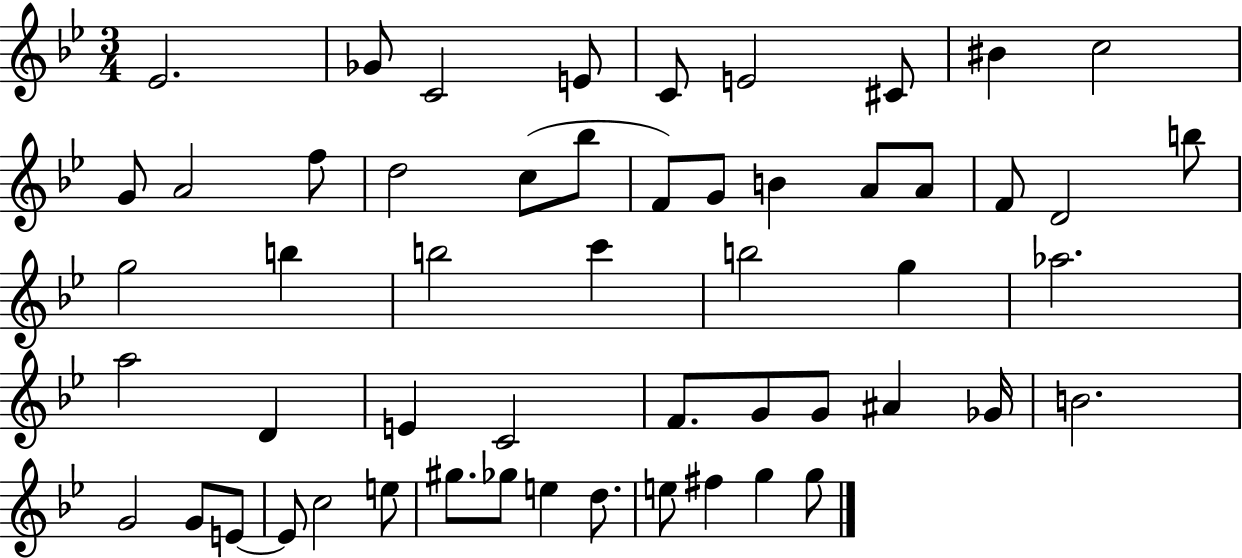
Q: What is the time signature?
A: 3/4